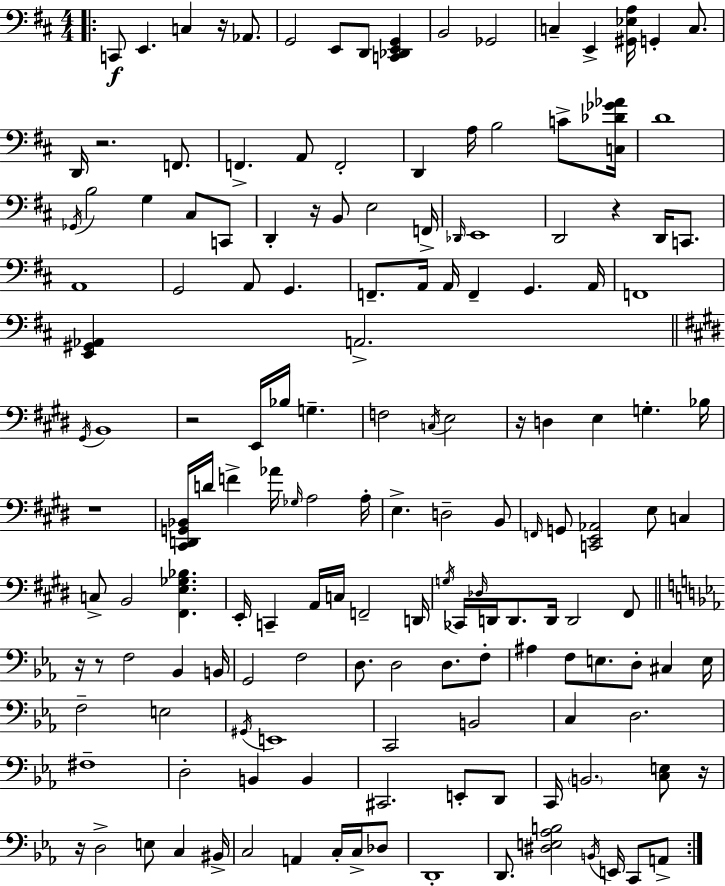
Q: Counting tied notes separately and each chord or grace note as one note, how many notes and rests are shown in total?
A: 157